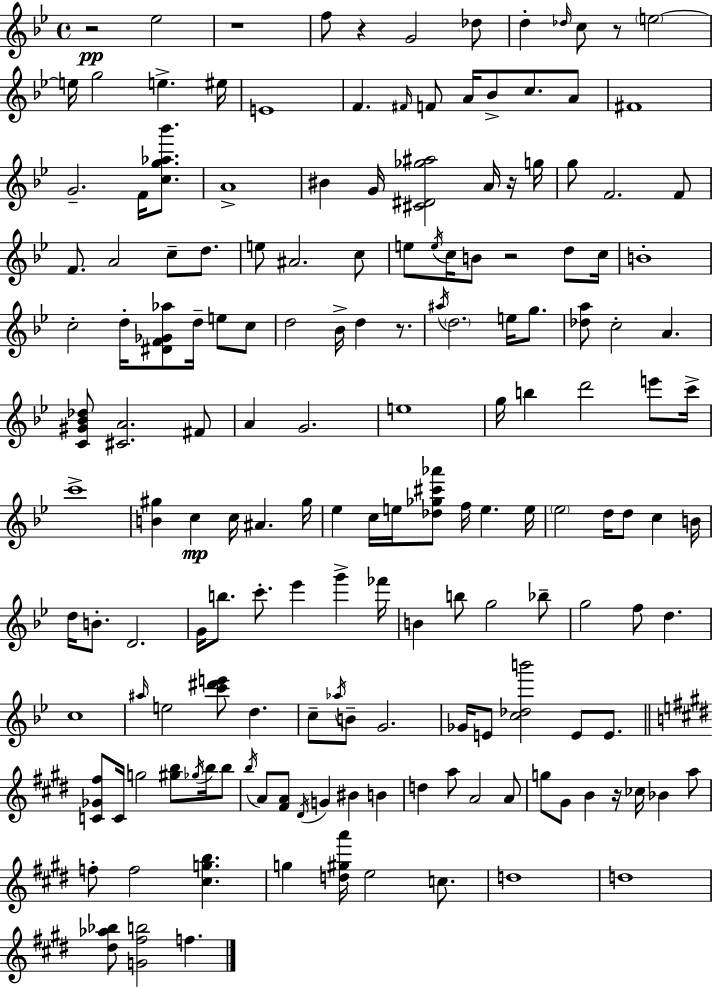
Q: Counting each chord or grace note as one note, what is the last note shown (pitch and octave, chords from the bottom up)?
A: F5